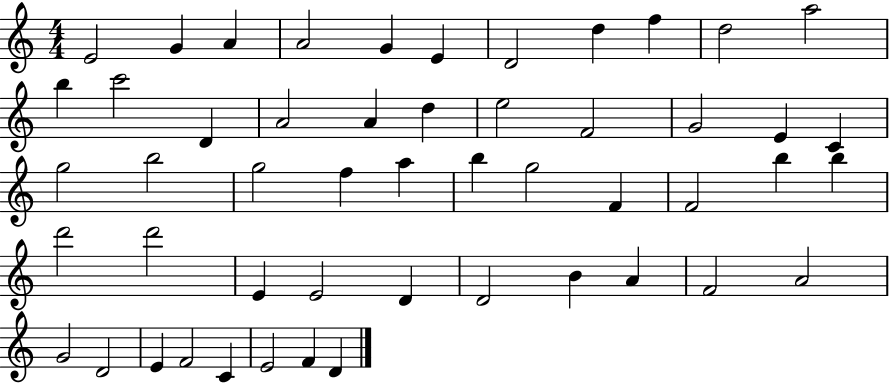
E4/h G4/q A4/q A4/h G4/q E4/q D4/h D5/q F5/q D5/h A5/h B5/q C6/h D4/q A4/h A4/q D5/q E5/h F4/h G4/h E4/q C4/q G5/h B5/h G5/h F5/q A5/q B5/q G5/h F4/q F4/h B5/q B5/q D6/h D6/h E4/q E4/h D4/q D4/h B4/q A4/q F4/h A4/h G4/h D4/h E4/q F4/h C4/q E4/h F4/q D4/q